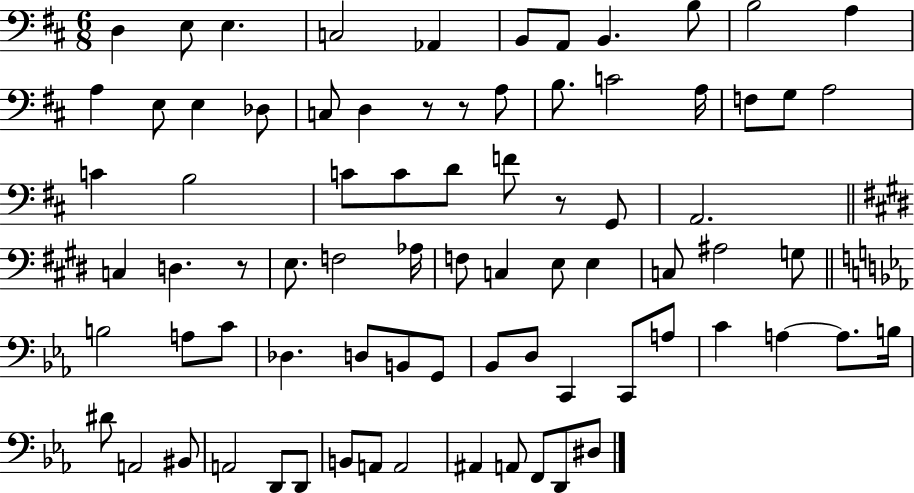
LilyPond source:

{
  \clef bass
  \numericTimeSignature
  \time 6/8
  \key d \major
  d4 e8 e4. | c2 aes,4 | b,8 a,8 b,4. b8 | b2 a4 | \break a4 e8 e4 des8 | c8 d4 r8 r8 a8 | b8. c'2 a16 | f8 g8 a2 | \break c'4 b2 | c'8 c'8 d'8 f'8 r8 g,8 | a,2. | \bar "||" \break \key e \major c4 d4. r8 | e8. f2 aes16 | f8 c4 e8 e4 | c8 ais2 g8 | \break \bar "||" \break \key ees \major b2 a8 c'8 | des4. d8 b,8 g,8 | bes,8 d8 c,4 c,8 a8 | c'4 a4~ a8. b16 | \break dis'8 a,2 bis,8 | a,2 d,8 d,8 | b,8 a,8 a,2 | ais,4 a,8 f,8 d,8 dis8 | \break \bar "|."
}